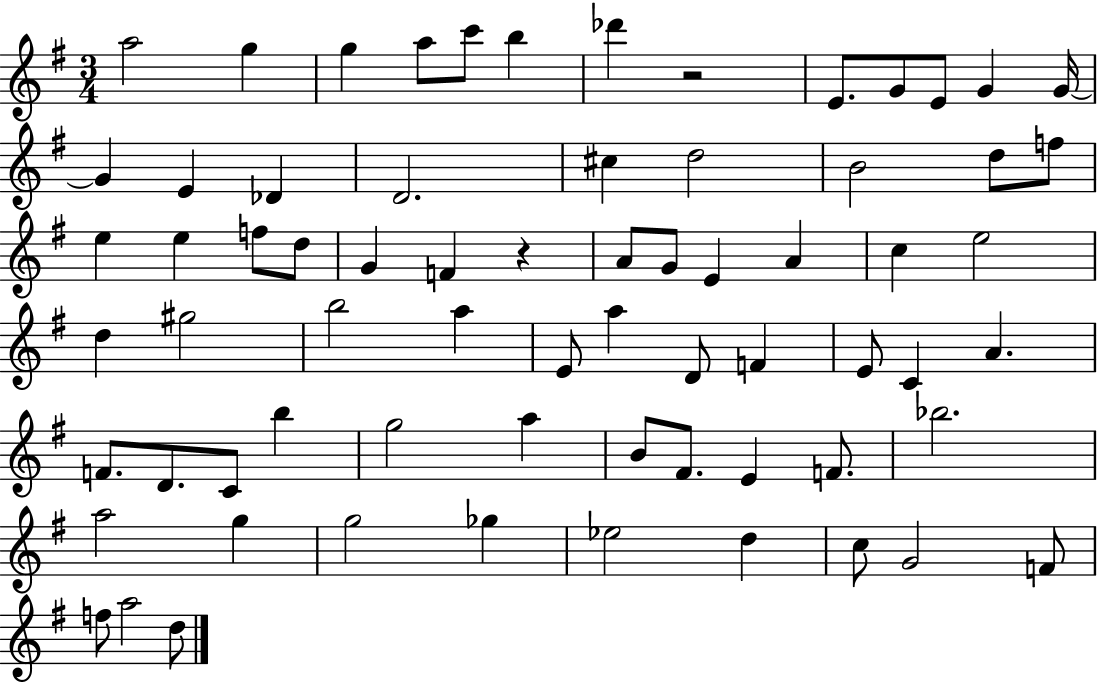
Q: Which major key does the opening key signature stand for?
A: G major